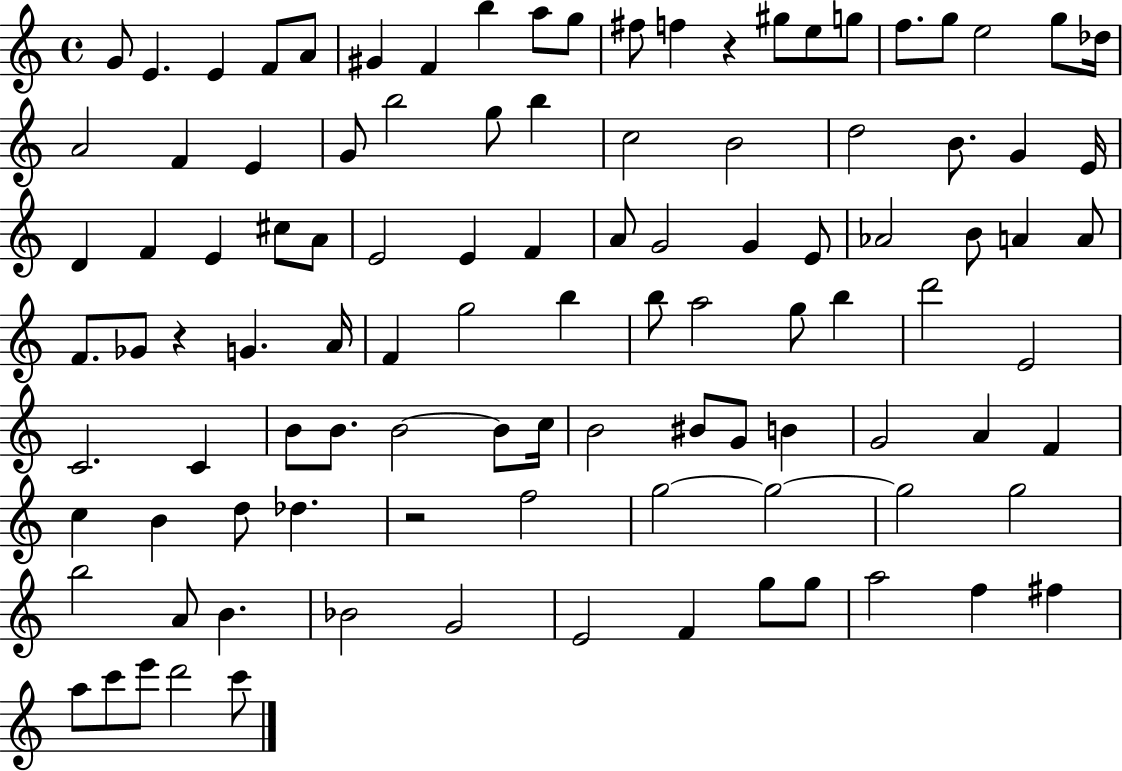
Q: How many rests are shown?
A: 3